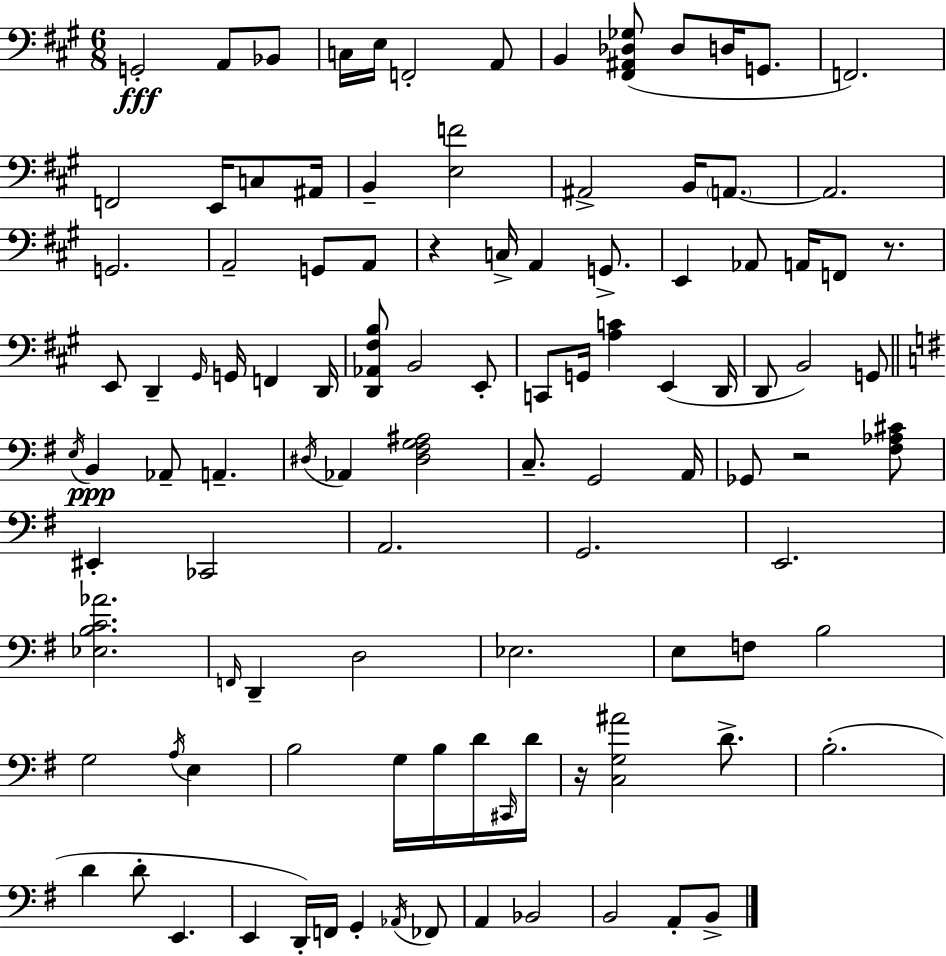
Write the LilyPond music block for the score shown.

{
  \clef bass
  \numericTimeSignature
  \time 6/8
  \key a \major
  g,2-.\fff a,8 bes,8 | c16 e16 f,2-. a,8 | b,4 <fis, ais, des ges>8( des8 d16 g,8. | f,2.) | \break f,2 e,16 c8 ais,16 | b,4-- <e f'>2 | ais,2-> b,16 \parenthesize a,8.~ | a,2. | \break g,2. | a,2-- g,8 a,8 | r4 c16-> a,4 g,8.-> | e,4 aes,8 a,16 f,8 r8. | \break e,8 d,4-- \grace { gis,16 } g,16 f,4 d,16 | <d, aes, fis b>8 b,2 e,8-. | c,8 g,16 <a c'>4 e,4( d,16 | d,8 b,2) g,8 | \break \bar "||" \break \key g \major \acciaccatura { e16 }\ppp b,4 aes,8-- a,4.-- | \acciaccatura { dis16 } aes,4 <dis fis g ais>2 | c8.-- g,2 a,16 | ges,8 r2 <fis aes cis'>8 | \break eis,4-. ces,2 | a,2. | g,2. | e,2. | \break <ees b c' aes'>2. | \grace { f,16 } d,4-- d2 | ees2. | e8 f8 b2 | \break g2 \acciaccatura { a16 } e4 | b2 g16 b16 d'16 \grace { cis,16 } d'16 | r16 <c g ais'>2 d'8.-> | b2.-.( | \break d'4 d'8-. e,4. | e,4 d,16-.) f,16 g,4-. \acciaccatura { aes,16 } fes,8 | a,4 bes,2 | b,2 a,8-. b,8-> | \break \bar "|."
}